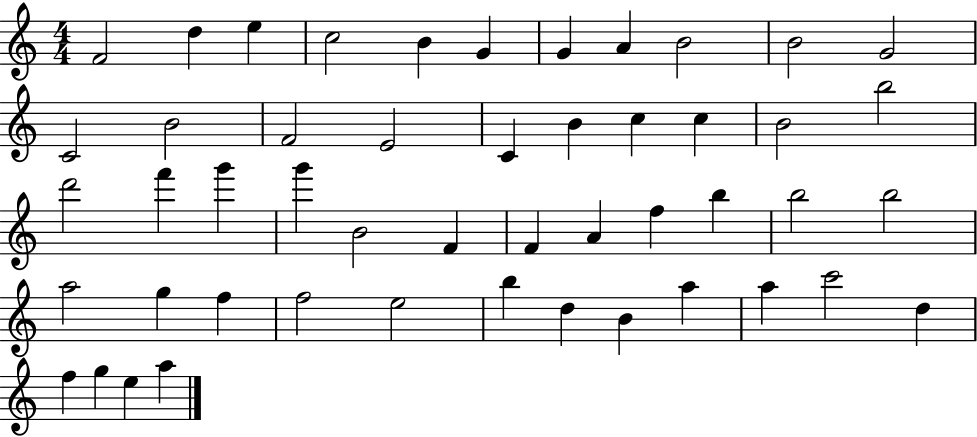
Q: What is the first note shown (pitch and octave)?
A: F4